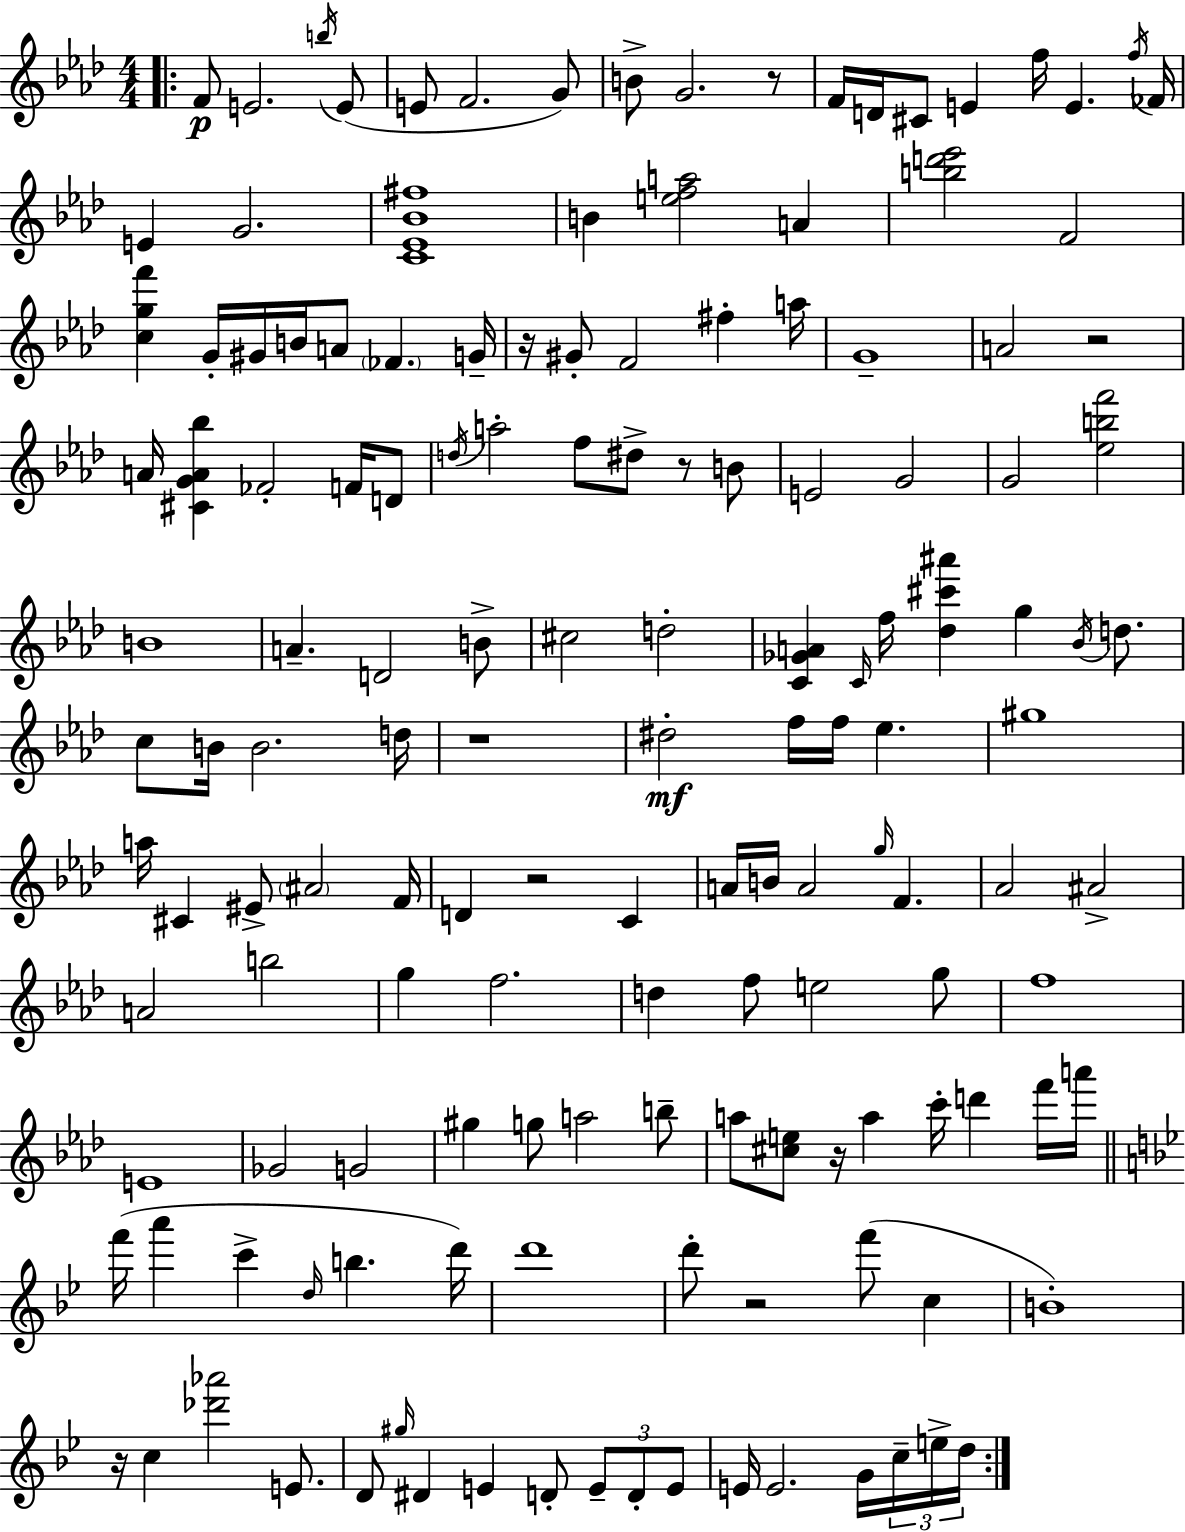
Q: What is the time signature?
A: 4/4